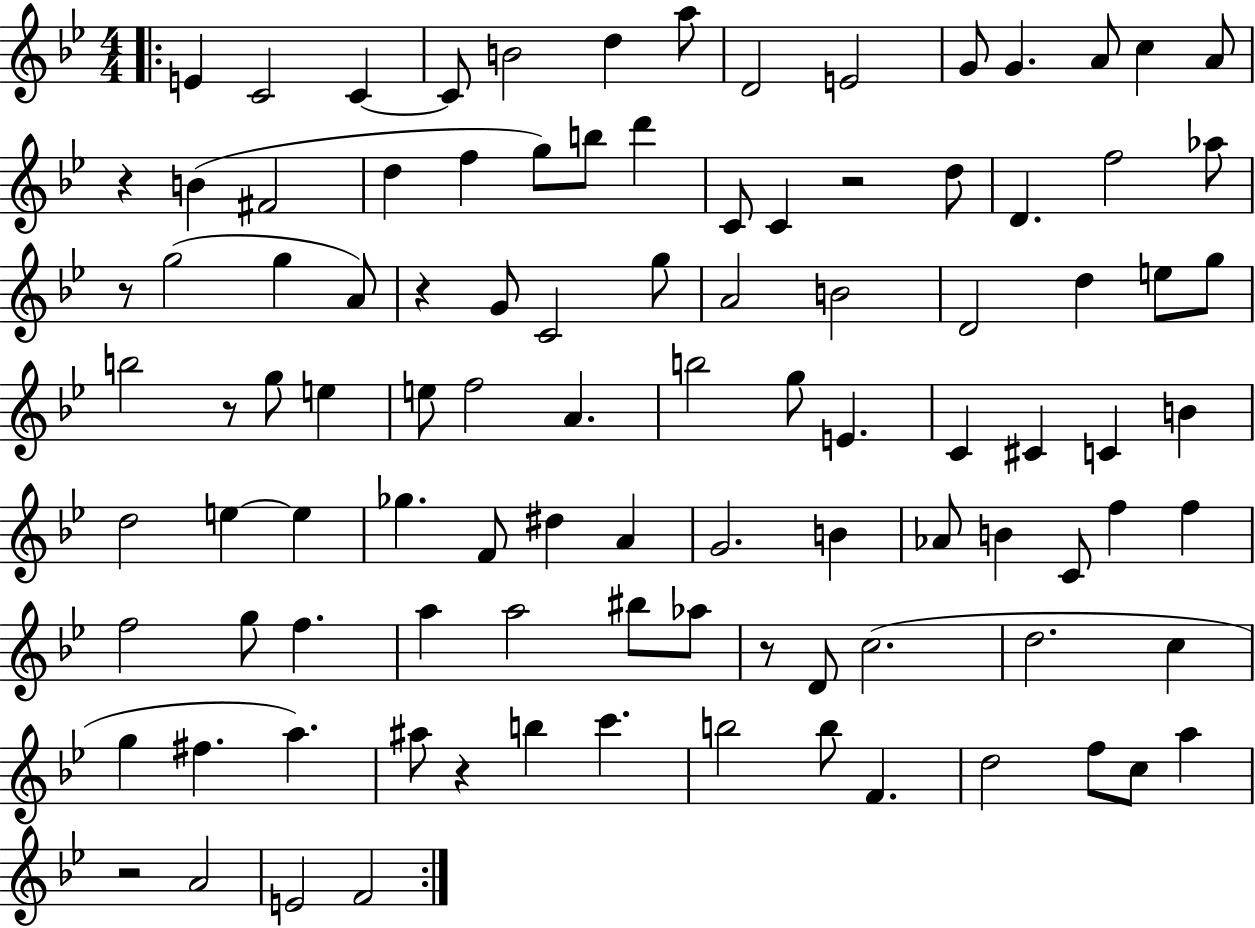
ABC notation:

X:1
T:
M:4/4
L:1/8
K:Bb
|: =E2 C4 C2- | C =B4 d2 a | D4 =E4 | G G3 A c2 A |
z2 (=B2 ^F4 | d2 f2 g) =b d'2 | C C2 z4 d | D3 f4 _a |
z (g4 g2 A) | z2 G C4 g | A4 =B4 | D4 d2 =e g |
=b4 z g =e2 | =e f4 A3 | =b4 g =E3 | C2 ^C2 =C2 =B2 |
d4 =e2- =e2 | _g3 F ^d2 A2 | G6 =B2 | _A =B2 C f2 f2 |
f4 g f3 | a2 a4 ^b _a | z D (c6 | d6 c2 |
g2 ^f3 a3) | ^a z2 =b2 c'3 | =b4 =b F3 | d4 f c a2 |
z4 A4 | =E4 F4 :|